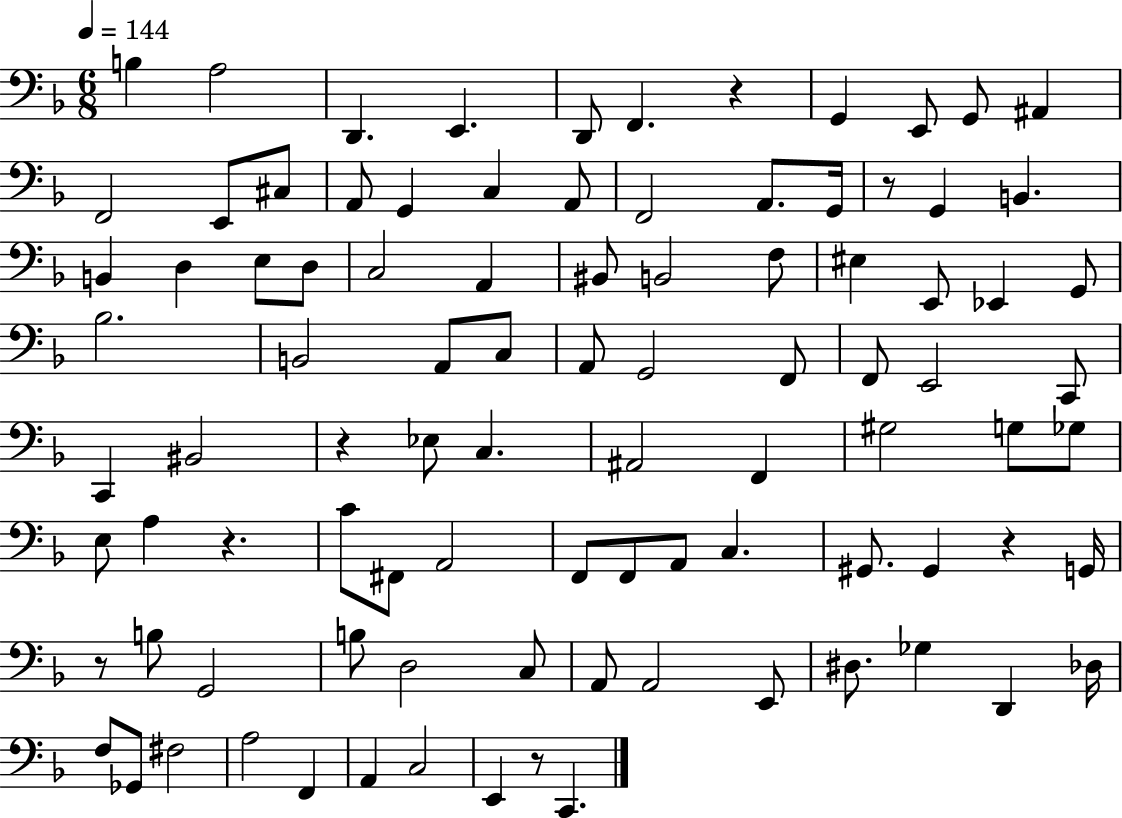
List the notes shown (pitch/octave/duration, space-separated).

B3/q A3/h D2/q. E2/q. D2/e F2/q. R/q G2/q E2/e G2/e A#2/q F2/h E2/e C#3/e A2/e G2/q C3/q A2/e F2/h A2/e. G2/s R/e G2/q B2/q. B2/q D3/q E3/e D3/e C3/h A2/q B#2/e B2/h F3/e E#3/q E2/e Eb2/q G2/e Bb3/h. B2/h A2/e C3/e A2/e G2/h F2/e F2/e E2/h C2/e C2/q B#2/h R/q Eb3/e C3/q. A#2/h F2/q G#3/h G3/e Gb3/e E3/e A3/q R/q. C4/e F#2/e A2/h F2/e F2/e A2/e C3/q. G#2/e. G#2/q R/q G2/s R/e B3/e G2/h B3/e D3/h C3/e A2/e A2/h E2/e D#3/e. Gb3/q D2/q Db3/s F3/e Gb2/e F#3/h A3/h F2/q A2/q C3/h E2/q R/e C2/q.